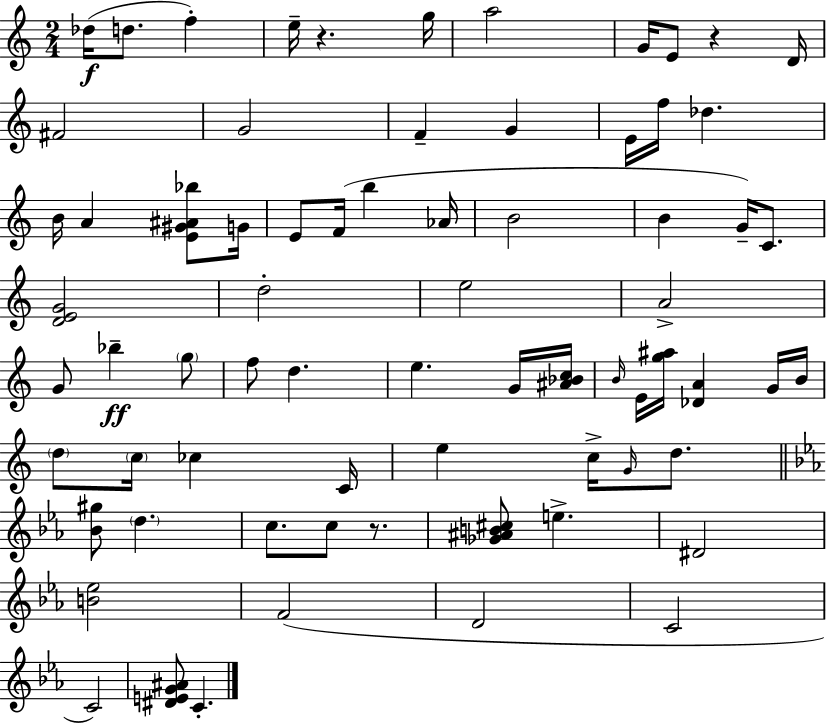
{
  \clef treble
  \numericTimeSignature
  \time 2/4
  \key c \major
  des''16(\f d''8. f''4-.) | e''16-- r4. g''16 | a''2 | g'16 e'8 r4 d'16 | \break fis'2 | g'2 | f'4-- g'4 | e'16 f''16 des''4. | \break b'16 a'4 <e' gis' ais' bes''>8 g'16 | e'8 f'16( b''4 aes'16 | b'2 | b'4 g'16--) c'8. | \break <d' e' g'>2 | d''2-. | e''2 | a'2-> | \break g'8 bes''4--\ff \parenthesize g''8 | f''8 d''4. | e''4. g'16 <ais' bes' c''>16 | \grace { b'16 } e'16 <g'' ais''>16 <des' a'>4 g'16 b'16 | \break \parenthesize d''8 \parenthesize c''16 ces''4 c'16 | e''4 c''16-> \grace { g'16 } d''8. | \bar "||" \break \key c \minor <bes' gis''>8 \parenthesize d''4. | c''8. c''8 r8. | <ges' ais' b' cis''>8 e''4.-> | dis'2 | \break <b' ees''>2 | f'2( | d'2 | c'2 | \break c'2) | <dis' e' g' ais'>8 c'4.-. | \bar "|."
}